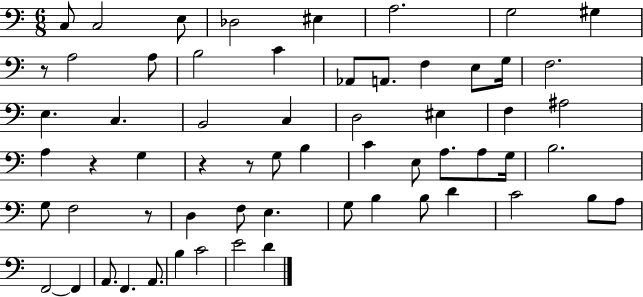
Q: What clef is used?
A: bass